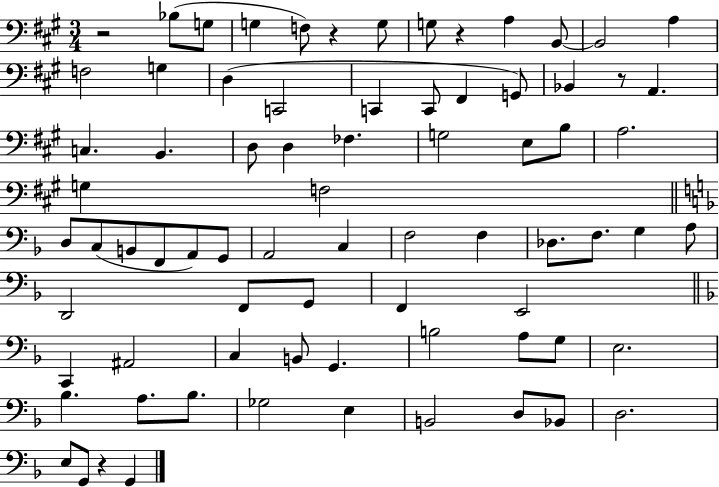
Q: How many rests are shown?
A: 5